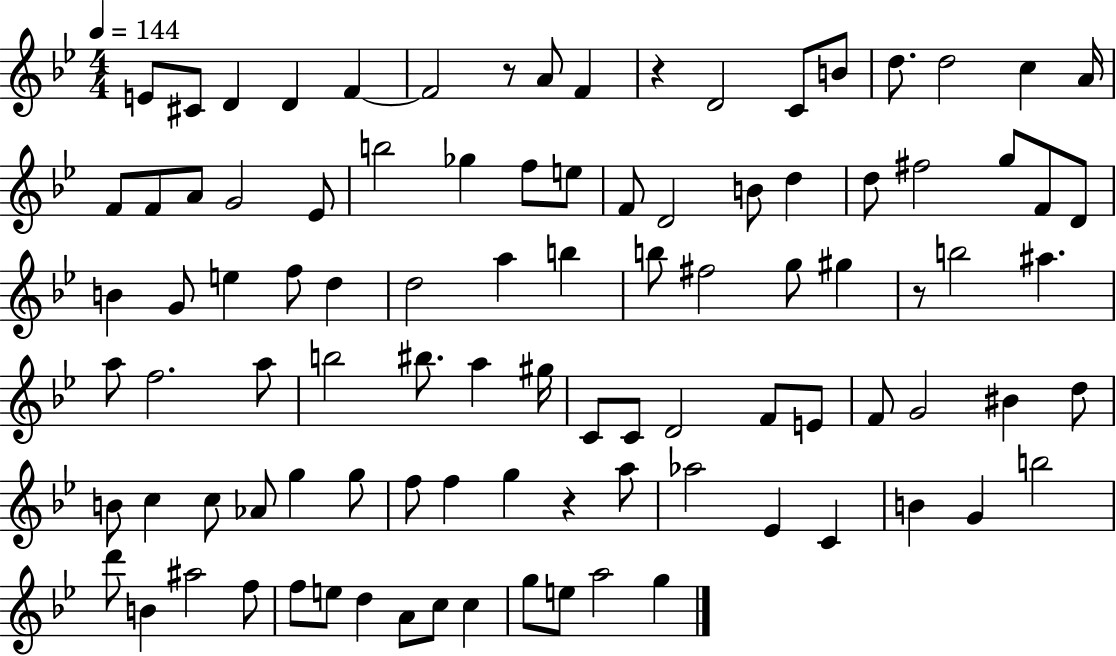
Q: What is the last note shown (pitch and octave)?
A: G5